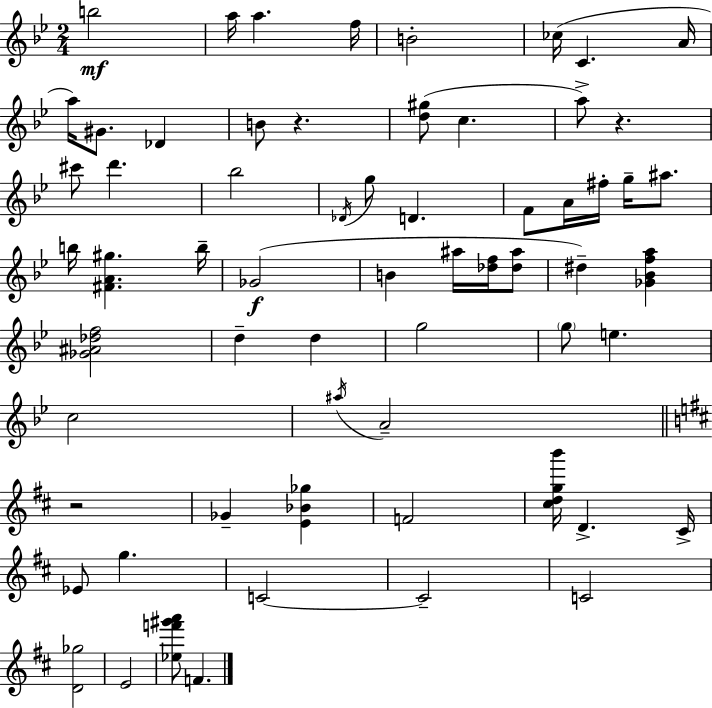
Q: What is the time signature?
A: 2/4